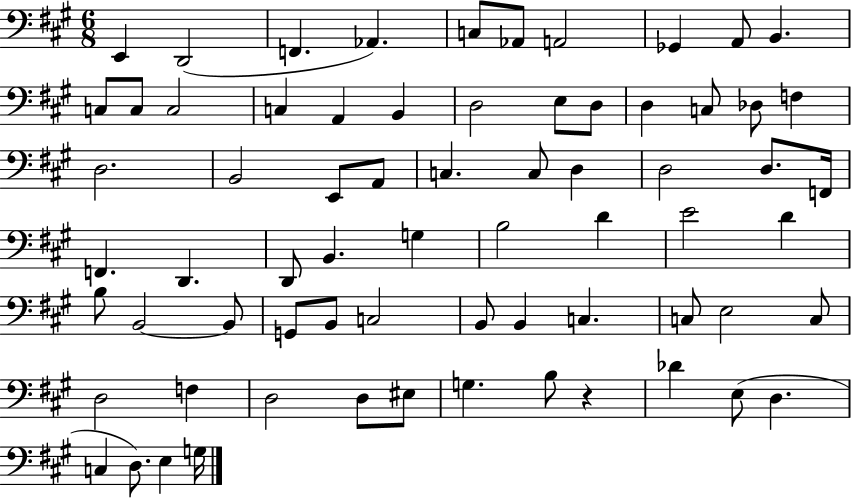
E2/q D2/h F2/q. Ab2/q. C3/e Ab2/e A2/h Gb2/q A2/e B2/q. C3/e C3/e C3/h C3/q A2/q B2/q D3/h E3/e D3/e D3/q C3/e Db3/e F3/q D3/h. B2/h E2/e A2/e C3/q. C3/e D3/q D3/h D3/e. F2/s F2/q. D2/q. D2/e B2/q. G3/q B3/h D4/q E4/h D4/q B3/e B2/h B2/e G2/e B2/e C3/h B2/e B2/q C3/q. C3/e E3/h C3/e D3/h F3/q D3/h D3/e E#3/e G3/q. B3/e R/q Db4/q E3/e D3/q. C3/q D3/e. E3/q G3/s